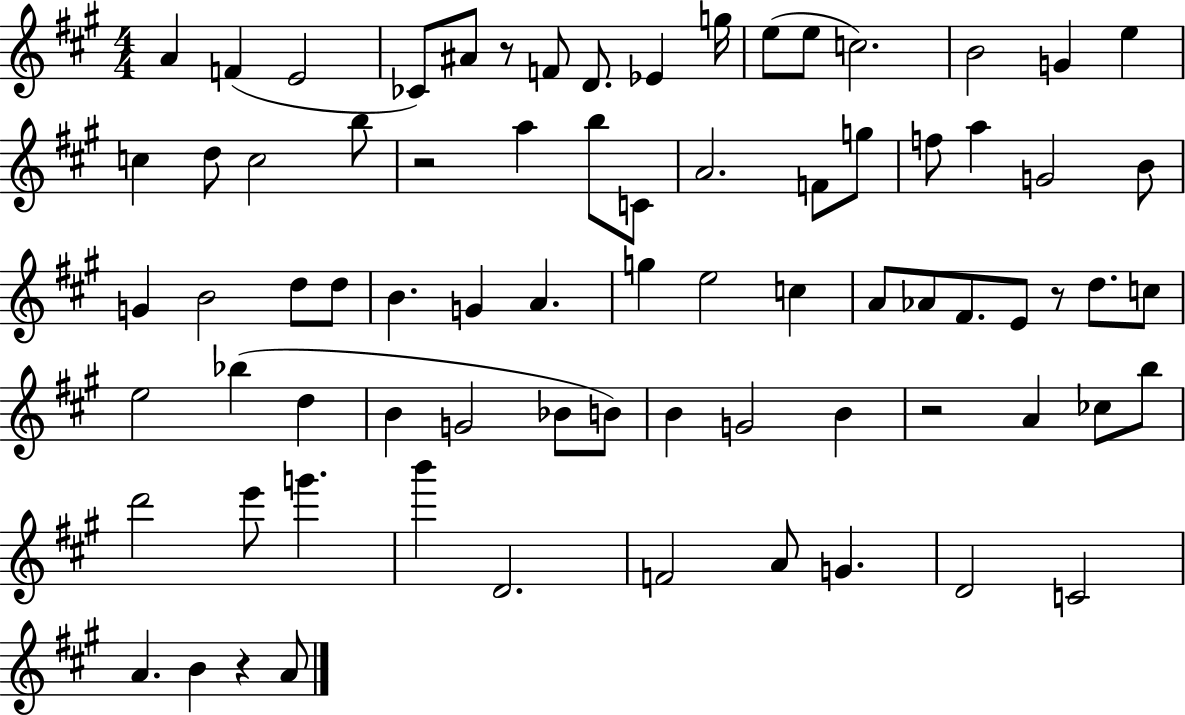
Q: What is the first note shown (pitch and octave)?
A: A4